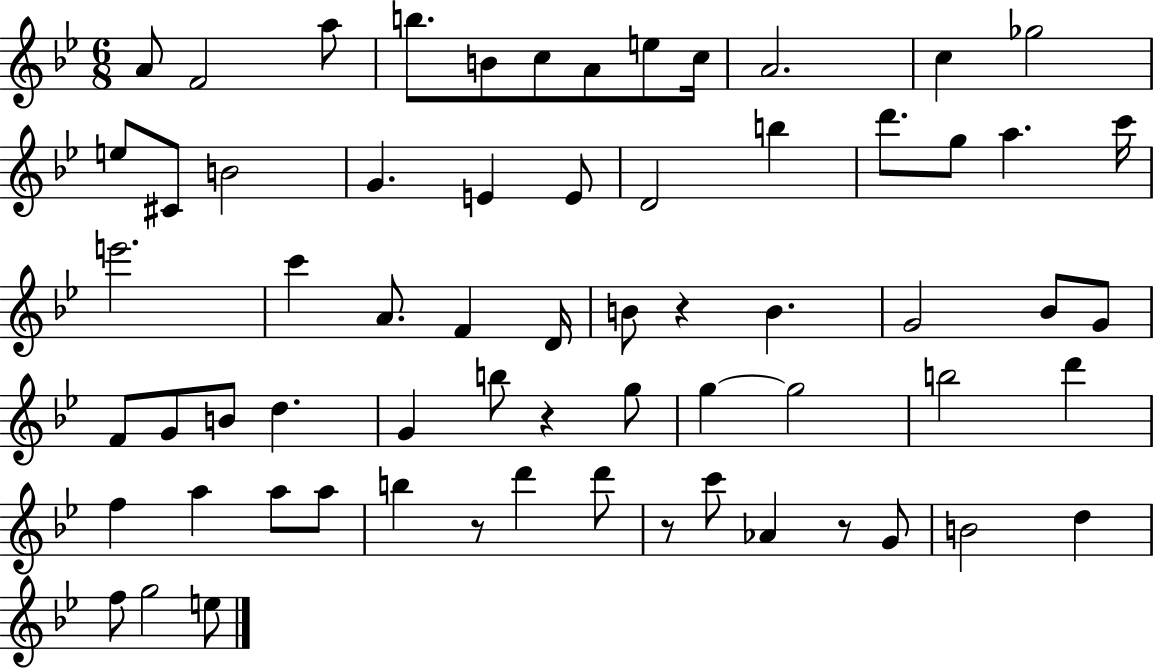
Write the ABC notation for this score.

X:1
T:
M:6/8
L:1/8
K:Bb
A F4 a | =b3/2 =B c A =e c/2 | A6 | c2 _g4 |
=e ^C =B4 | G3 =E2 =E | D4 =b2 | d'3/2 g a3 c'/2 |
=e'6 | c'2 A3/2 F2 D/2 | =B z2 =B3 | G4 B G |
F G =B d3 | G2 =b z2 g | g2- g4 | =b4 d'2 |
f2 a2 a a | =b2 z d'2 d' | z c' _A2 z G | =B4 d2 |
f g4 =e |]